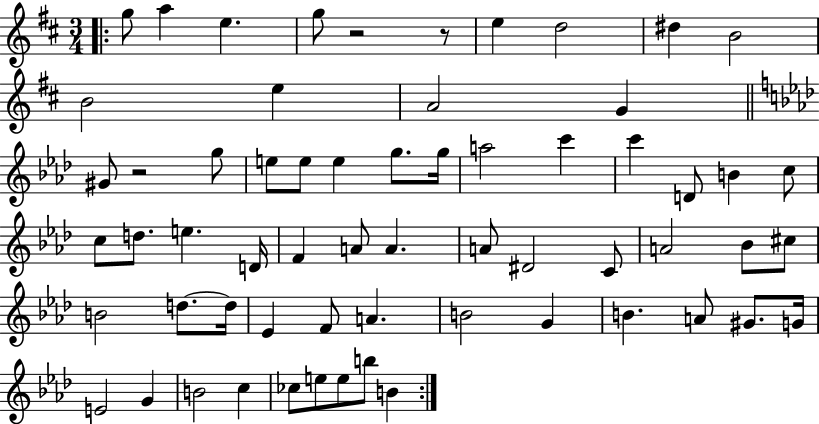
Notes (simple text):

G5/e A5/q E5/q. G5/e R/h R/e E5/q D5/h D#5/q B4/h B4/h E5/q A4/h G4/q G#4/e R/h G5/e E5/e E5/e E5/q G5/e. G5/s A5/h C6/q C6/q D4/e B4/q C5/e C5/e D5/e. E5/q. D4/s F4/q A4/e A4/q. A4/e D#4/h C4/e A4/h Bb4/e C#5/e B4/h D5/e. D5/s Eb4/q F4/e A4/q. B4/h G4/q B4/q. A4/e G#4/e. G4/s E4/h G4/q B4/h C5/q Cb5/e E5/e E5/e B5/e B4/q